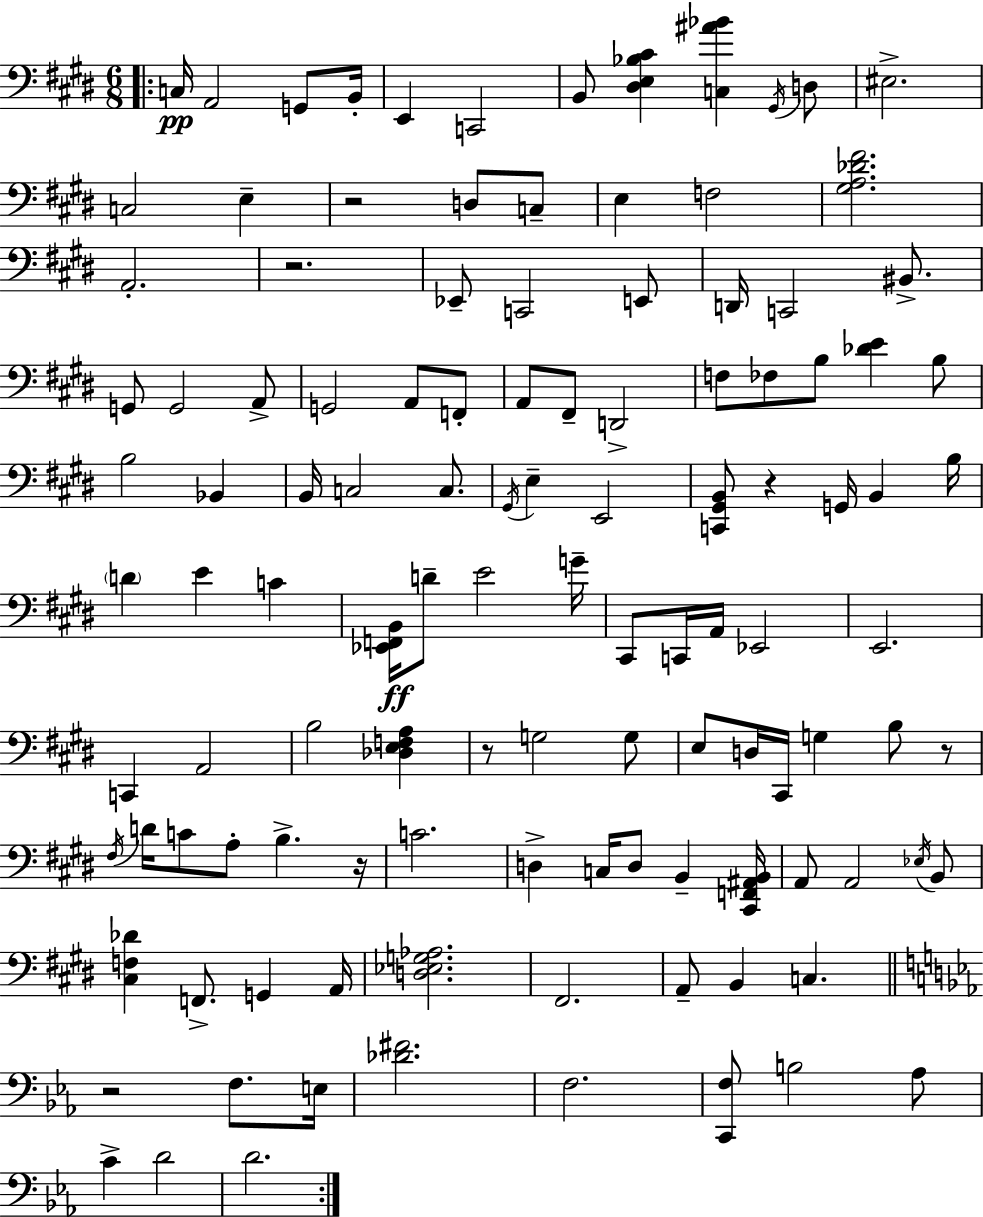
C3/s A2/h G2/e B2/s E2/q C2/h B2/e [D#3,E3,Bb3,C#4]/q [C3,A#4,Bb4]/q {G#2/s} D3/e E#3/h. C3/h E3/q R/h D3/e C3/e E3/q F3/h [G#3,A3,Db4,F#4]/h. A2/h. R/h. Eb2/e C2/h E2/e D2/s C2/h B#2/e. G2/e G2/h A2/e G2/h A2/e F2/e A2/e F#2/e D2/h F3/e Fb3/e B3/e [Db4,E4]/q B3/e B3/h Bb2/q B2/s C3/h C3/e. {G#2/s} E3/q E2/h [C2,G#2,B2]/e R/q G2/s B2/q B3/s D4/q E4/q C4/q [Eb2,F2,B2]/s D4/e E4/h G4/s C#2/e C2/s A2/s Eb2/h E2/h. C2/q A2/h B3/h [Db3,E3,F3,A3]/q R/e G3/h G3/e E3/e D3/s C#2/s G3/q B3/e R/e {F#3/s} D4/s C4/e A3/e B3/q. R/s C4/h. D3/q C3/s D3/e B2/q [C#2,F2,A#2,B2]/s A2/e A2/h {Eb3/s} B2/e [C#3,F3,Db4]/q F2/e. G2/q A2/s [D3,Eb3,G3,Ab3]/h. F#2/h. A2/e B2/q C3/q. R/h F3/e. E3/s [Db4,F#4]/h. F3/h. [C2,F3]/e B3/h Ab3/e C4/q D4/h D4/h.